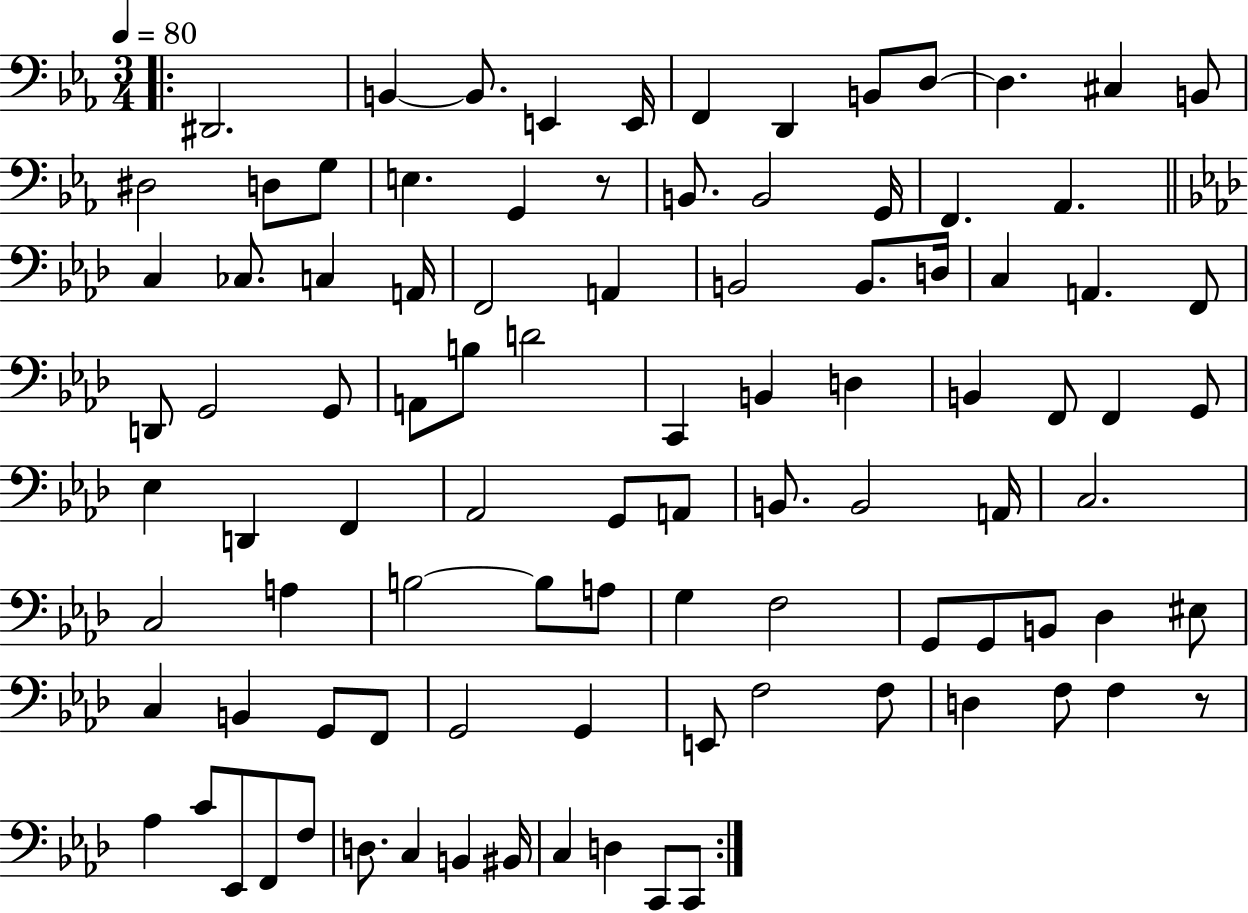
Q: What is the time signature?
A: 3/4